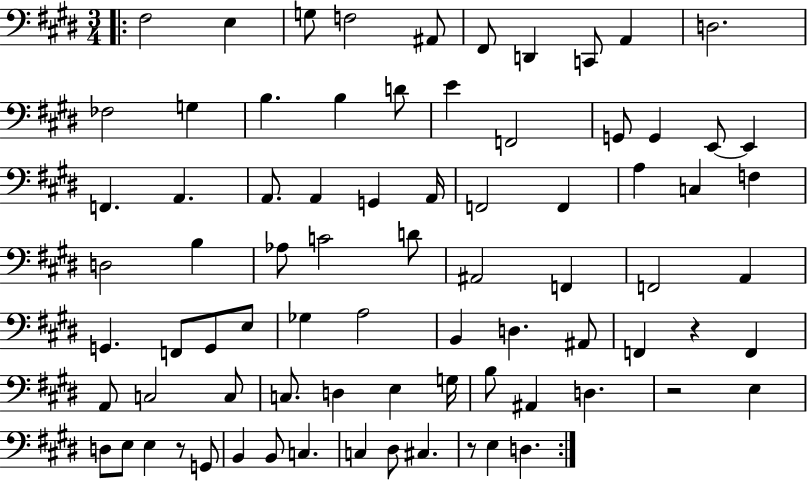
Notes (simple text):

F#3/h E3/q G3/e F3/h A#2/e F#2/e D2/q C2/e A2/q D3/h. Fb3/h G3/q B3/q. B3/q D4/e E4/q F2/h G2/e G2/q E2/e E2/q F2/q. A2/q. A2/e. A2/q G2/q A2/s F2/h F2/q A3/q C3/q F3/q D3/h B3/q Ab3/e C4/h D4/e A#2/h F2/q F2/h A2/q G2/q. F2/e G2/e E3/e Gb3/q A3/h B2/q D3/q. A#2/e F2/q R/q F2/q A2/e C3/h C3/e C3/e. D3/q E3/q G3/s B3/e A#2/q D3/q. R/h E3/q D3/e E3/e E3/q R/e G2/e B2/q B2/e C3/q. C3/q D#3/e C#3/q. R/e E3/q D3/q.